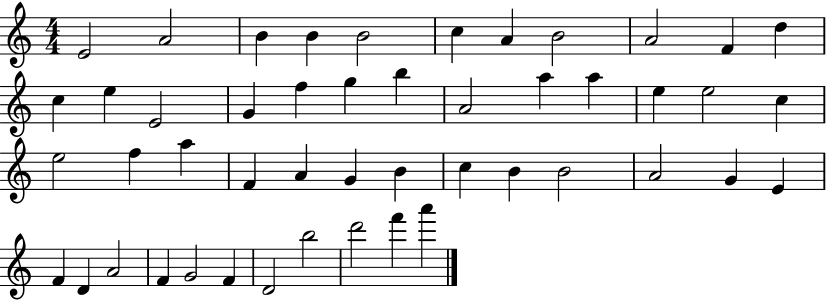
X:1
T:
M:4/4
L:1/8
K:C
E4 A4 | B2 B2 B4 | c2 A2 B4 | A4 F2 d2 |
c2 e2 E4 | G2 f2 g2 b2 | A4 a2 a2 | e2 e4 c2 |
e4 f2 a2 | F2 A2 G2 B2 | c2 B2 B4 | A4 G2 E2 |
F2 D2 A4 | F2 G4 F2 | D4 b4 | d'4 f'2 a'2 |]